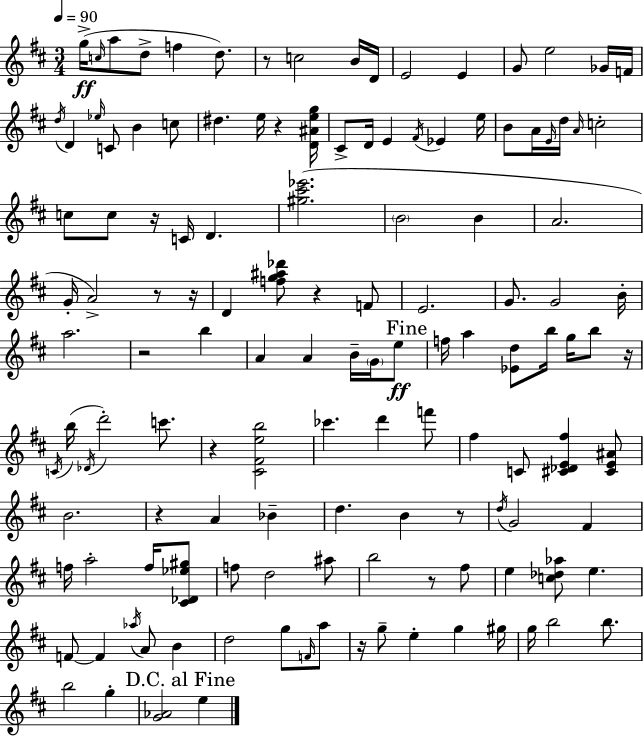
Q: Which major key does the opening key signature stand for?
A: D major